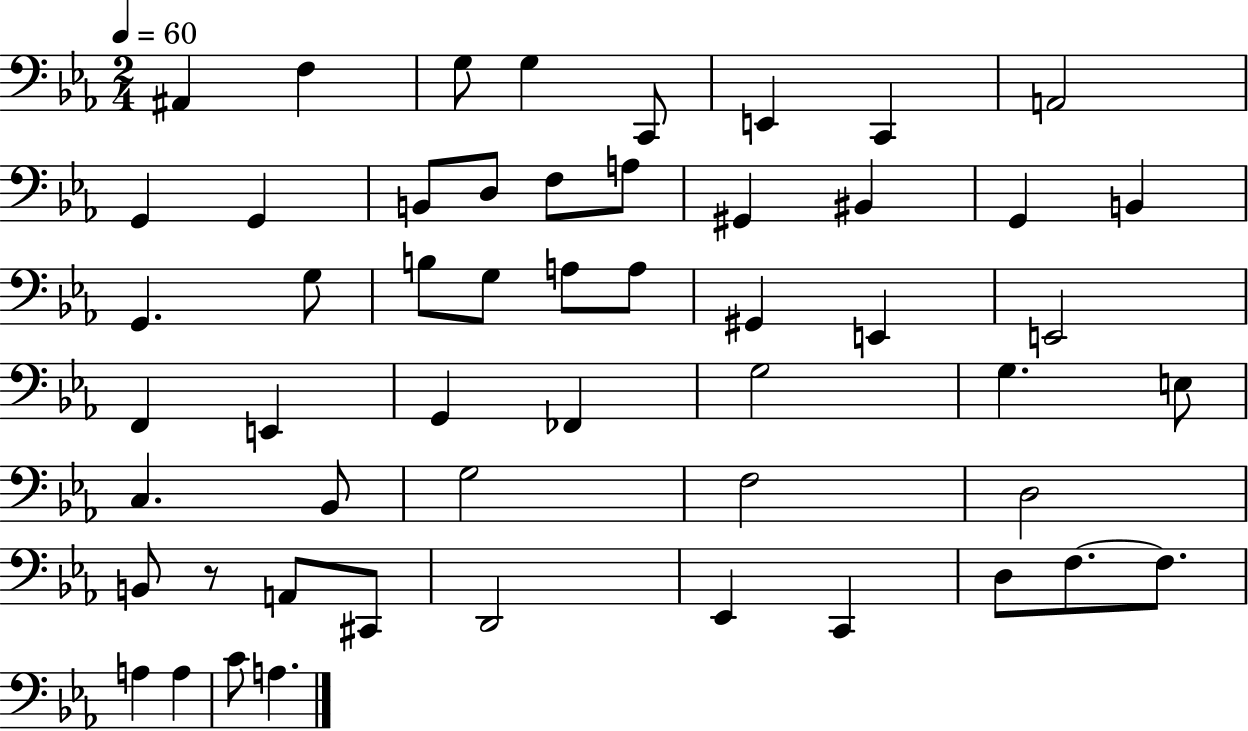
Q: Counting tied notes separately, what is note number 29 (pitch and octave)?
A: E2